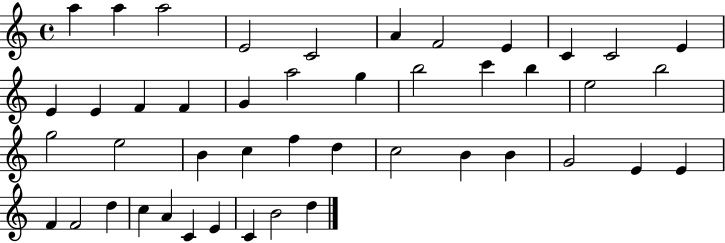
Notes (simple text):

A5/q A5/q A5/h E4/h C4/h A4/q F4/h E4/q C4/q C4/h E4/q E4/q E4/q F4/q F4/q G4/q A5/h G5/q B5/h C6/q B5/q E5/h B5/h G5/h E5/h B4/q C5/q F5/q D5/q C5/h B4/q B4/q G4/h E4/q E4/q F4/q F4/h D5/q C5/q A4/q C4/q E4/q C4/q B4/h D5/q